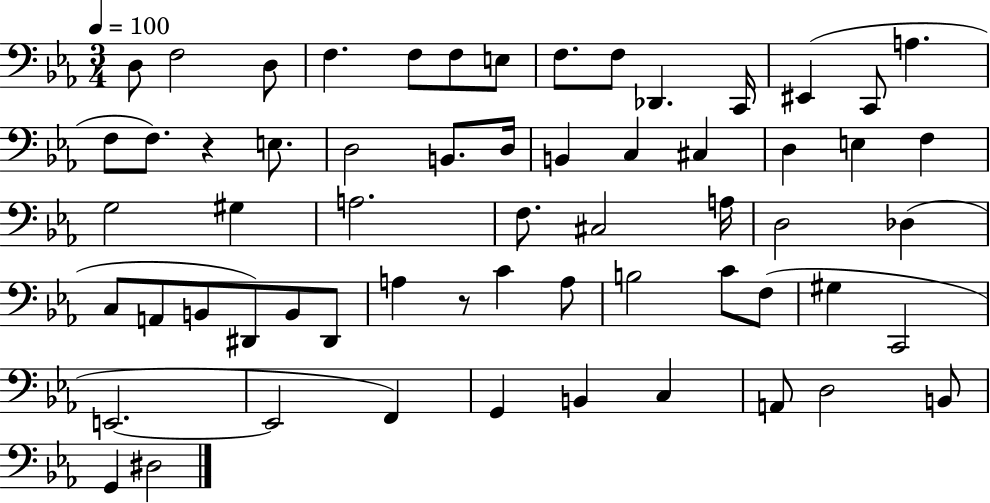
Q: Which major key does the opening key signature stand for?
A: Eb major